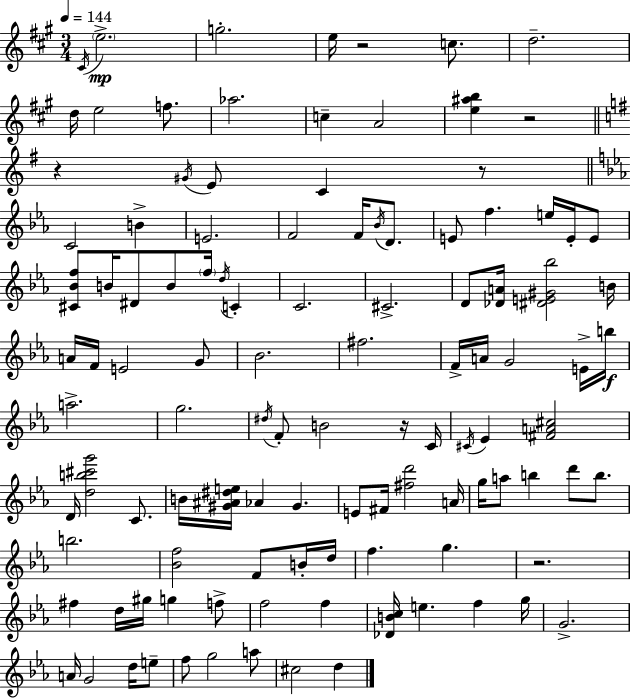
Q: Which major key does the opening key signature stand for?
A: A major